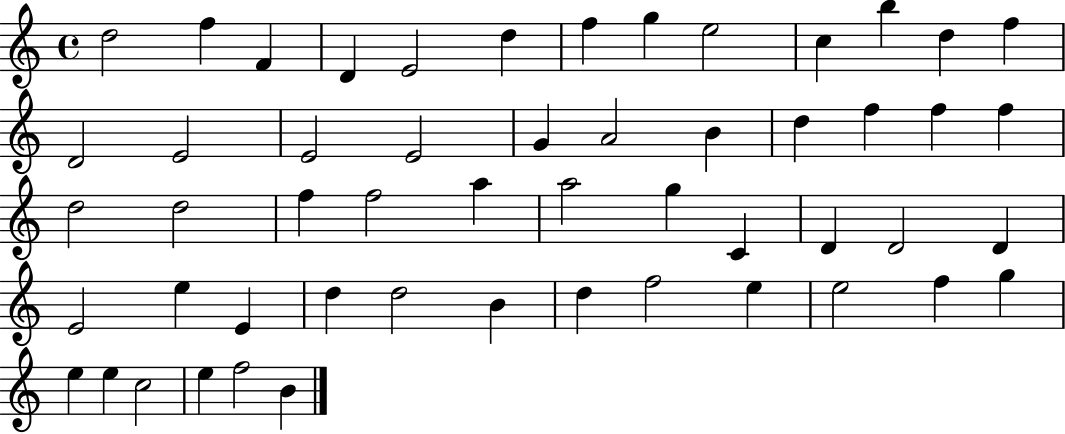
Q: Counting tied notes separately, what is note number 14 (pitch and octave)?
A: D4